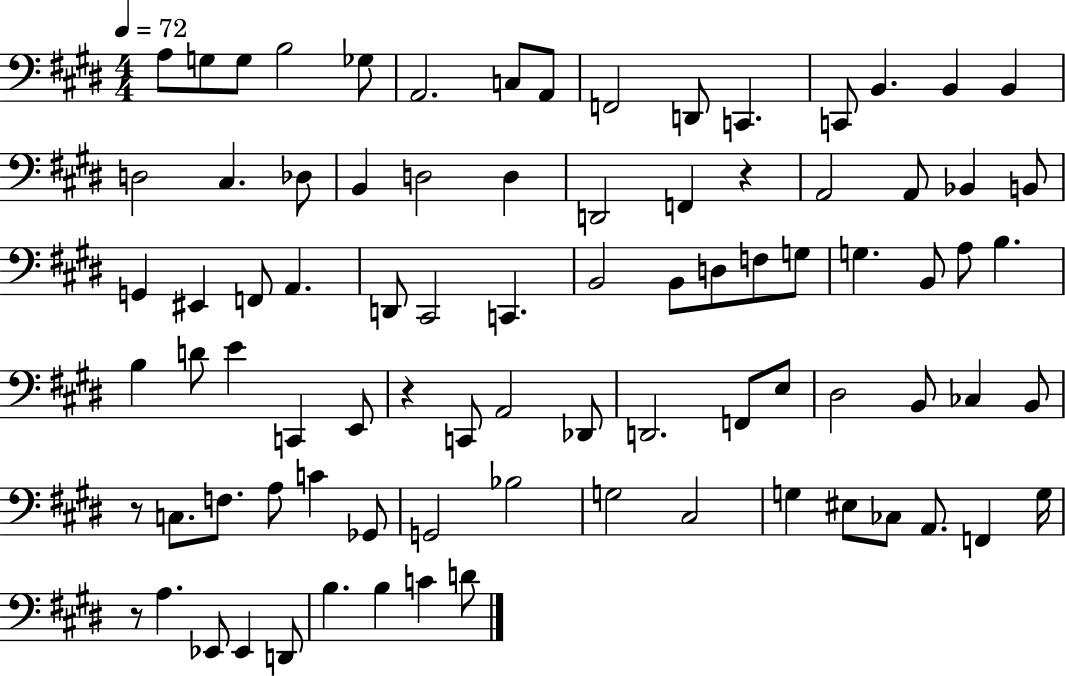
X:1
T:
M:4/4
L:1/8
Q:1/4=72
K:E clef=bass
A, =G, =G, B,4 _G, | A,,6 =C, A,, | =F,,4 =D,, =C,,3 | =C,, B,,3 B,,2 B,,2 |
=D,4 C,3 _D, | B,,2 =D,4 =D,2 | =D,,4 =F,,2 z2 | A,,4 A,, _B,,2 =B,, |
=G,,2 ^E,,2 =F,, A,,3 | =D,, C,,4 =C,,3 | B,,4 B,, =D, =F, =G, | =G,3 B,, A, B,3 |
B,2 =D E2 =C,,2 E,, | z2 =C,, A,,4 _D,, | =D,,6 =F,, E, | D,4 B,, _C,2 B,, |
z =C,3/2 =F,3/2 A, =C2 _G,, | =G,,4 _B,4 | =G,4 C,4 | =G,2 ^E, _C, A,,3/2 =F,,2 =G,/2 |
z A,3 _E,, _E,,2 =D,, | B,3 B,2 =C2 =D |]